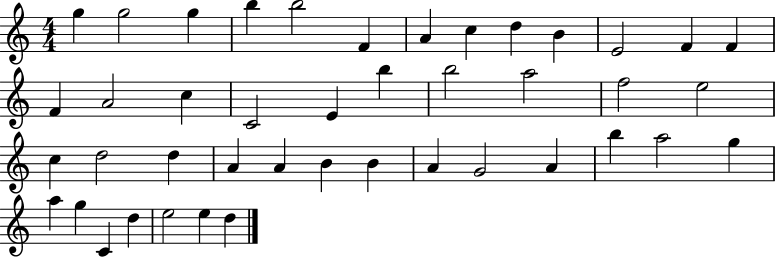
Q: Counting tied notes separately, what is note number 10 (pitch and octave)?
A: B4